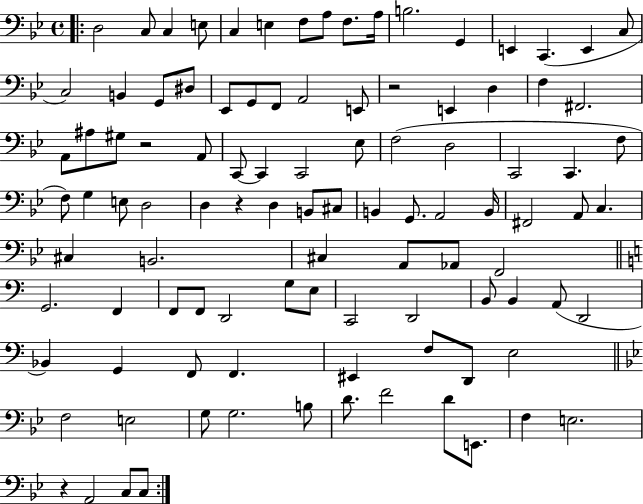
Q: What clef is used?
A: bass